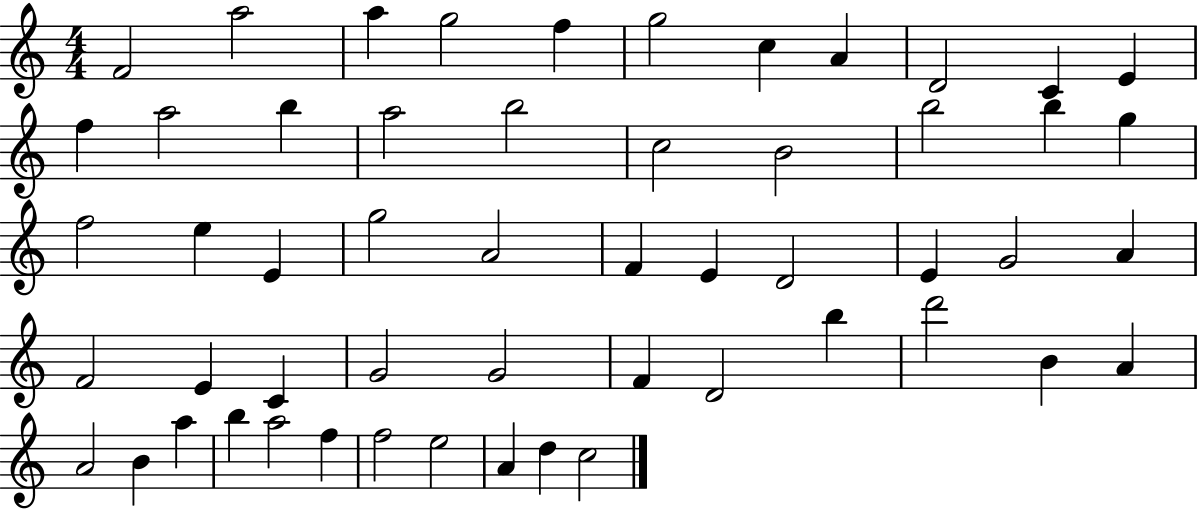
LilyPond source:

{
  \clef treble
  \numericTimeSignature
  \time 4/4
  \key c \major
  f'2 a''2 | a''4 g''2 f''4 | g''2 c''4 a'4 | d'2 c'4 e'4 | \break f''4 a''2 b''4 | a''2 b''2 | c''2 b'2 | b''2 b''4 g''4 | \break f''2 e''4 e'4 | g''2 a'2 | f'4 e'4 d'2 | e'4 g'2 a'4 | \break f'2 e'4 c'4 | g'2 g'2 | f'4 d'2 b''4 | d'''2 b'4 a'4 | \break a'2 b'4 a''4 | b''4 a''2 f''4 | f''2 e''2 | a'4 d''4 c''2 | \break \bar "|."
}